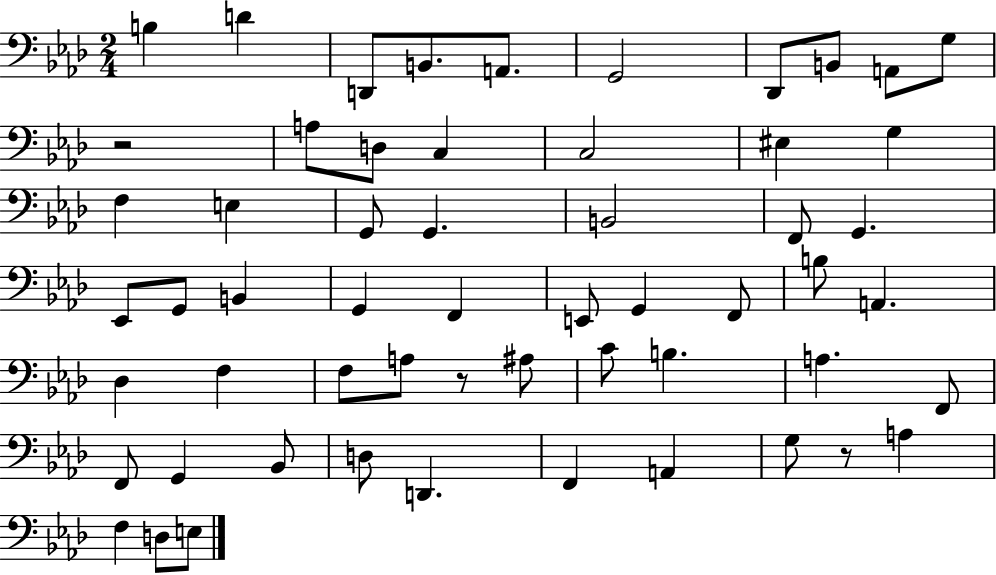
{
  \clef bass
  \numericTimeSignature
  \time 2/4
  \key aes \major
  b4 d'4 | d,8 b,8. a,8. | g,2 | des,8 b,8 a,8 g8 | \break r2 | a8 d8 c4 | c2 | eis4 g4 | \break f4 e4 | g,8 g,4. | b,2 | f,8 g,4. | \break ees,8 g,8 b,4 | g,4 f,4 | e,8 g,4 f,8 | b8 a,4. | \break des4 f4 | f8 a8 r8 ais8 | c'8 b4. | a4. f,8 | \break f,8 g,4 bes,8 | d8 d,4. | f,4 a,4 | g8 r8 a4 | \break f4 d8 e8 | \bar "|."
}